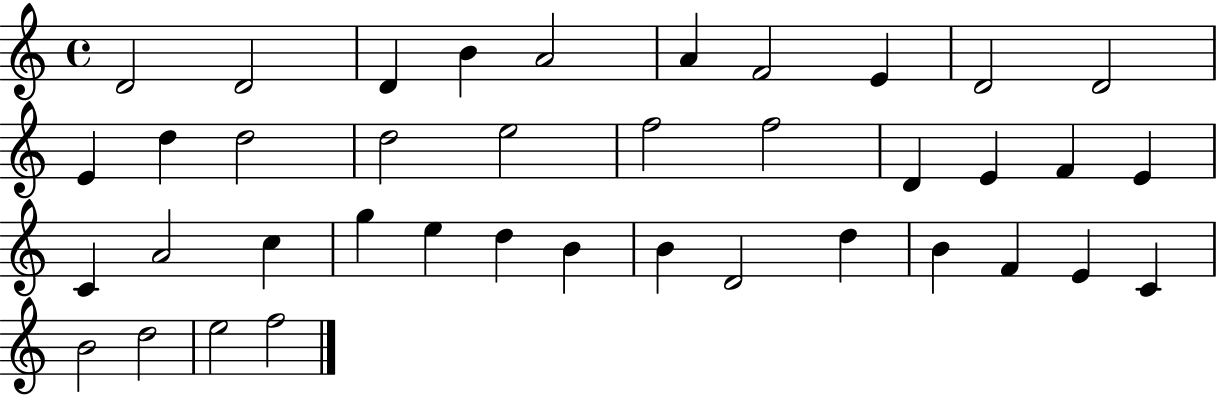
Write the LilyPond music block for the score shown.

{
  \clef treble
  \time 4/4
  \defaultTimeSignature
  \key c \major
  d'2 d'2 | d'4 b'4 a'2 | a'4 f'2 e'4 | d'2 d'2 | \break e'4 d''4 d''2 | d''2 e''2 | f''2 f''2 | d'4 e'4 f'4 e'4 | \break c'4 a'2 c''4 | g''4 e''4 d''4 b'4 | b'4 d'2 d''4 | b'4 f'4 e'4 c'4 | \break b'2 d''2 | e''2 f''2 | \bar "|."
}